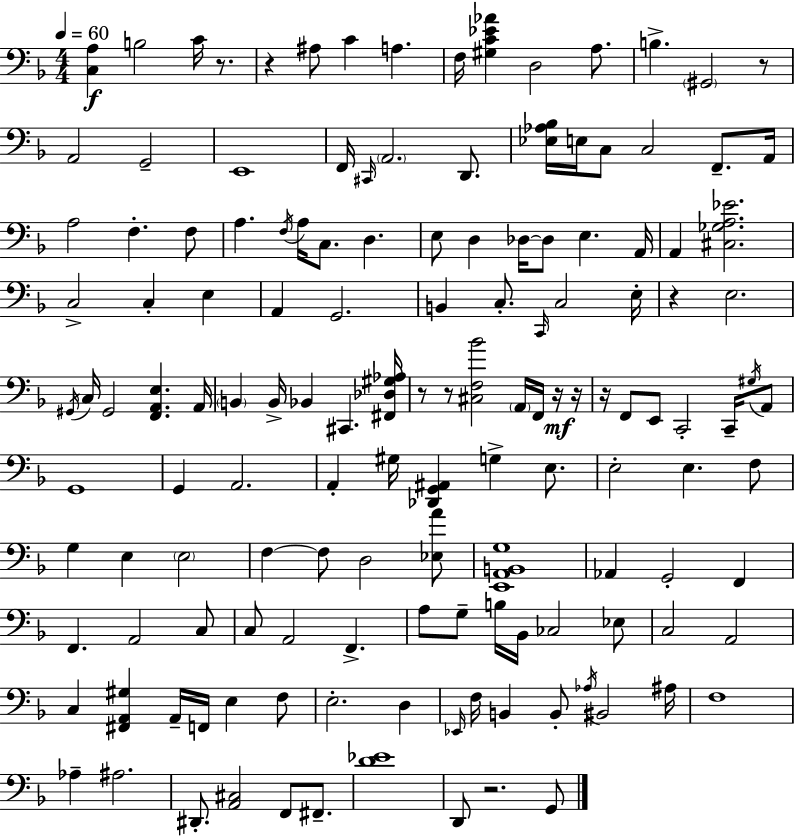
{
  \clef bass
  \numericTimeSignature
  \time 4/4
  \key f \major
  \tempo 4 = 60
  <c a>4\f b2 c'16 r8. | r4 ais8 c'4 a4. | f16 <gis c' ees' aes'>4 d2 a8. | b4.-> \parenthesize gis,2 r8 | \break a,2 g,2-- | e,1 | f,16 \grace { cis,16 } \parenthesize a,2. d,8. | <ees aes bes>16 e16 c8 c2 f,8.-- a,16 | \break a2 f4.-. f8 | a4. \acciaccatura { f16 } a16 c8. d4. | e8 d4 des16~ des8 e4. a,16 | a,4 <cis ges a ees'>2. | \break c2-> c4-. e4 | a,4 g,2. | b,4 c8.-. \grace { c,16 } c2 e16-. | r4 e2. | \break \acciaccatura { gis,16 } c16 gis,2 <f, a, e>4. a,16 | \parenthesize b,4 b,16-> bes,4 cis,4. <fis, des gis aes>16 | r8 r8 <cis f bes'>2 \parenthesize a,16 f,16 r16\mf r16 | r16 f,8 e,8 c,2-. c,16-- \acciaccatura { gis16 } a,8 | \break g,1 | g,4 a,2. | a,4-. gis16 <des, g, ais,>4 g4-> e8. | e2-. e4. f8 | \break g4 e4 \parenthesize e2 | f4~ f8 d2 <ees a'>8 | <e, a, b, g>1 | aes,4 g,2-. f,4 | \break f,4. a,2 c8 | c8 a,2 f,4.-> | a8 g8-- b16 bes,16 ces2 ees8 | c2 a,2 | \break c4 <fis, a, gis>4 a,16-- f,16 e4 f8 | e2.-. d4 | \grace { ees,16 } f16 b,4 b,8-. \acciaccatura { aes16 } bis,2 ais16 | f1 | \break aes4-- ais2. | dis,8.-. <a, cis>2 f,8 fis,8.-- | <d' ees'>1 | d,8 r2. g,8 | \break \bar "|."
}